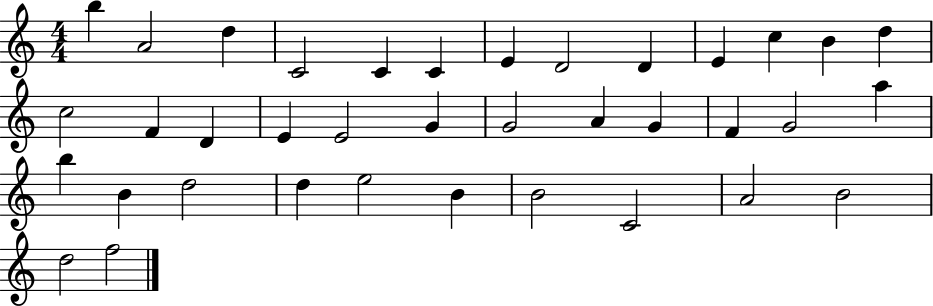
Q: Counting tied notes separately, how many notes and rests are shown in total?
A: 37